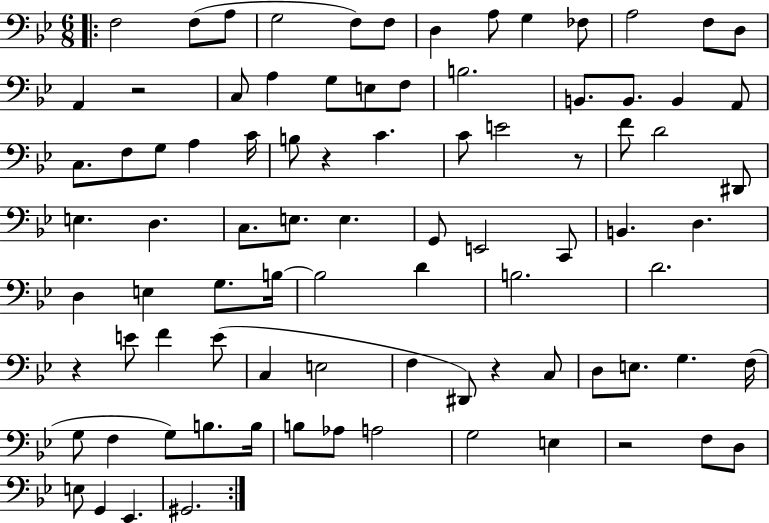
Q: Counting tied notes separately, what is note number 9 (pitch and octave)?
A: G3